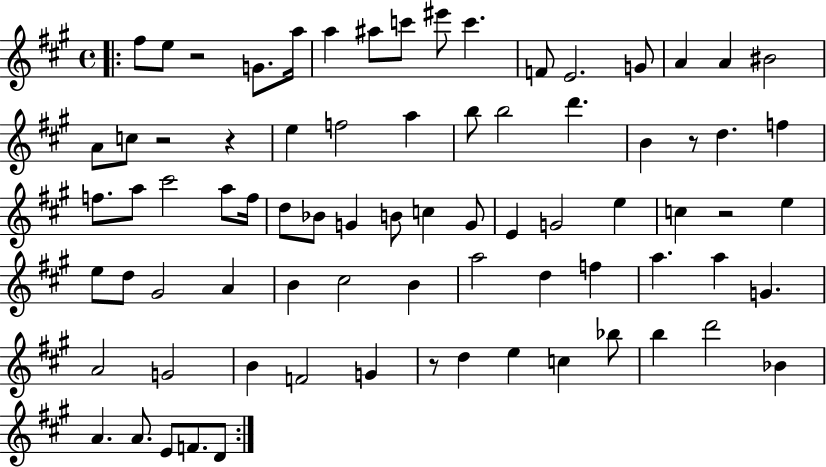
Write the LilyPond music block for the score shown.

{
  \clef treble
  \time 4/4
  \defaultTimeSignature
  \key a \major
  \repeat volta 2 { \bar ".|:" fis''8 e''8 r2 g'8. a''16 | a''4 ais''8 c'''8 eis'''8 c'''4. | f'8 e'2. g'8 | a'4 a'4 bis'2 | \break a'8 c''8 r2 r4 | e''4 f''2 a''4 | b''8 b''2 d'''4. | b'4 r8 d''4. f''4 | \break f''8. a''8 cis'''2 a''8 f''16 | d''8 bes'8 g'4 b'8 c''4 g'8 | e'4 g'2 e''4 | c''4 r2 e''4 | \break e''8 d''8 gis'2 a'4 | b'4 cis''2 b'4 | a''2 d''4 f''4 | a''4. a''4 g'4. | \break a'2 g'2 | b'4 f'2 g'4 | r8 d''4 e''4 c''4 bes''8 | b''4 d'''2 bes'4 | \break a'4. a'8. e'8 f'8. d'8 | }
}